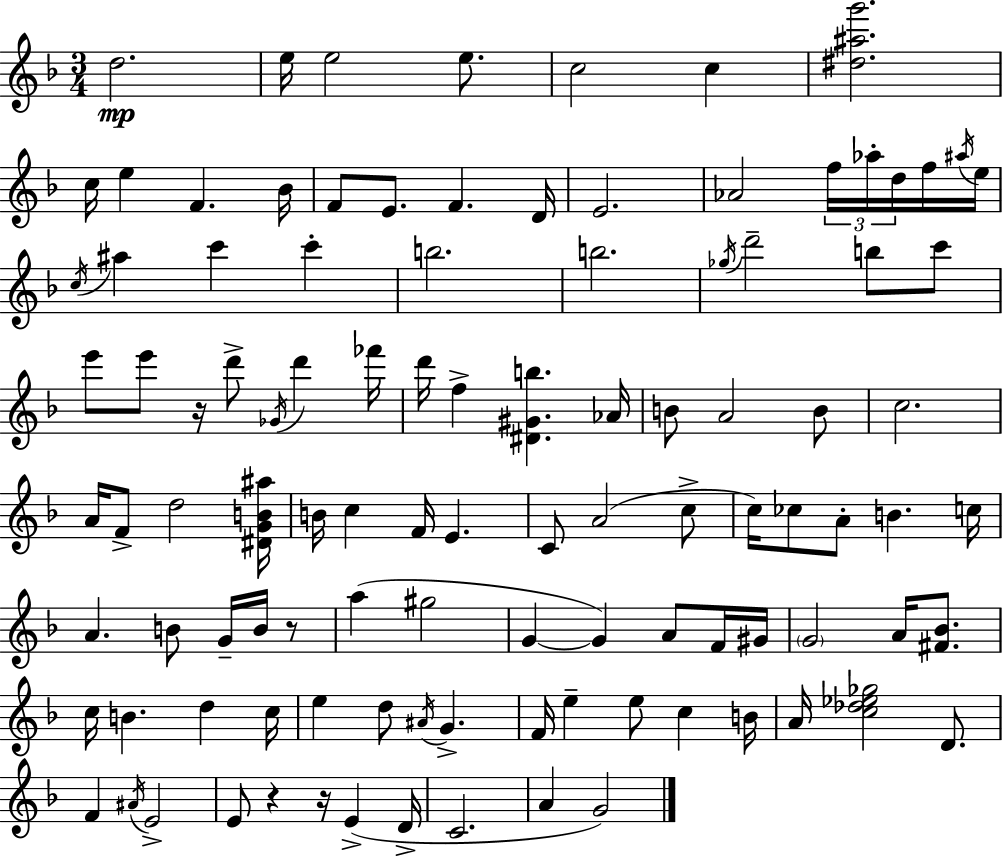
{
  \clef treble
  \numericTimeSignature
  \time 3/4
  \key d \minor
  d''2.\mp | e''16 e''2 e''8. | c''2 c''4 | <dis'' ais'' g'''>2. | \break c''16 e''4 f'4. bes'16 | f'8 e'8. f'4. d'16 | e'2. | aes'2 \tuplet 3/2 { f''16 aes''16-. d''16 } f''16 \acciaccatura { ais''16 } e''16 | \break \acciaccatura { c''16 } ais''4 c'''4 c'''4-. | b''2. | b''2. | \acciaccatura { ges''16 } d'''2-- b''8 c'''8 | \break e'''8 e'''8 r16 d'''8-> \acciaccatura { ges'16 } d'''4 fes'''16 | d'''16 f''4-> <dis' gis' b''>4. aes'16 | b'8 a'2 b'8 | c''2. | \break a'16 f'8-> d''2 <dis' g' b' ais''>16 | b'16 c''4 f'16 e'4. | c'8 a'2( c''8-> | c''16) ces''8 a'8-. b'4. c''16 | \break a'4. b'8 g'16-- b'16 r8 | a''4( gis''2 | g'4~ g'4) a'8 f'16 gis'16 | \parenthesize g'2 a'16 <fis' bes'>8. | \break c''16 b'4. d''4 c''16 | e''4 d''8 \acciaccatura { ais'16 } g'4.-> | f'16 e''4-- e''8 c''4 b'16 | a'16 <c'' des'' ees'' ges''>2 d'8. | \break f'4 \acciaccatura { ais'16 } e'2-> | e'8 r4 r16 e'4->( d'16-> | c'2. | a'4 g'2) | \break \bar "|."
}